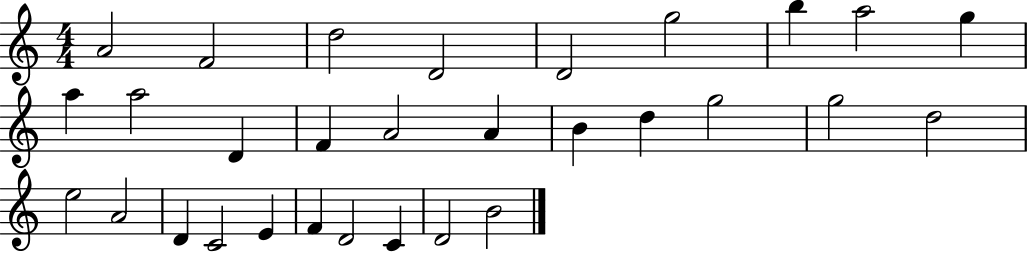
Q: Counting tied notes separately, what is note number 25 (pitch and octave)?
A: E4